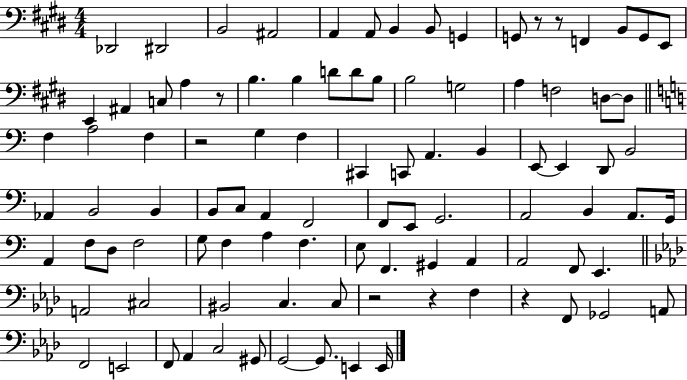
X:1
T:
M:4/4
L:1/8
K:E clef=bass
_D,,4 ^D,,4 | B,,4 ^A,,4 | A,,2 A,, B,,2 B,, =G,,2 | =G,, z z =F,,2 B,, =G,, E,, |
E,,2 ^A,,2 =C, =A,2 z | B,3 B,2 =D =D B, | B,4 =G,4 | A,2 =F,4 =D,- =D, ||
K:C clef=bass
F,2 A,4 F,2 | z4 G,2 F,2 | ^C,,2 =C,, A,,3 B,,2 | E,,- E,,2 D,, B,,4 |
_A,,2 B,,4 B,,2 | B,, C, A,,2 F,,4 | F,, E,, G,,6 | A,,4 B,,2 A,,3/2 G,,/2 |
A,,2 F, D, F,4 | G, F,2 A,2 F,3 | E, F,,3 ^G,,2 A,,2 | A,,4 F,, E,,3 ||
K:Ab clef=bass
=A,,4 ^C,4 | ^B,,4 C,3 C, | z4 z2 F,2 | z2 F,, _G,,4 =A,, |
F,,4 =E,,4 | F,, A,,2 C,4 ^G,, | G,,4- G,,3/2 =E,,2 =E,,/2 |]